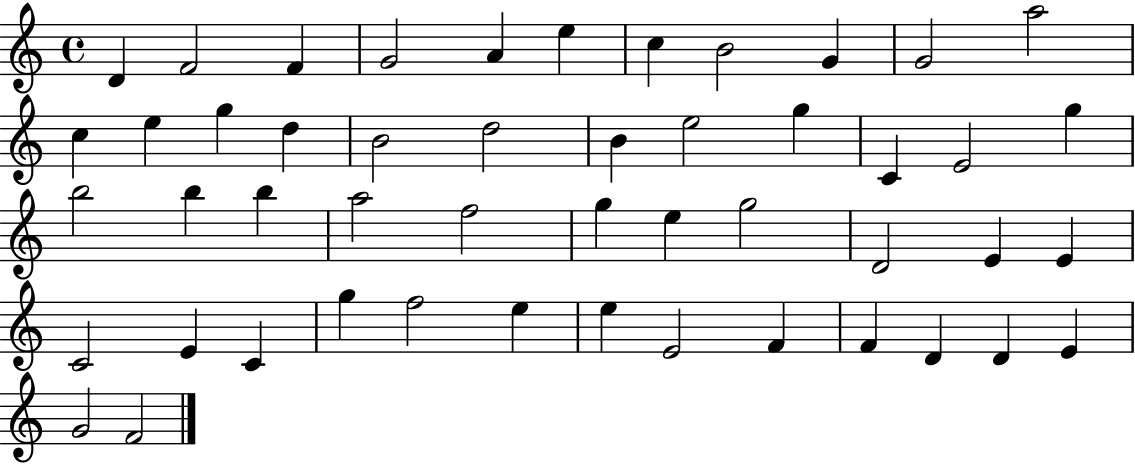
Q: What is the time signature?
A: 4/4